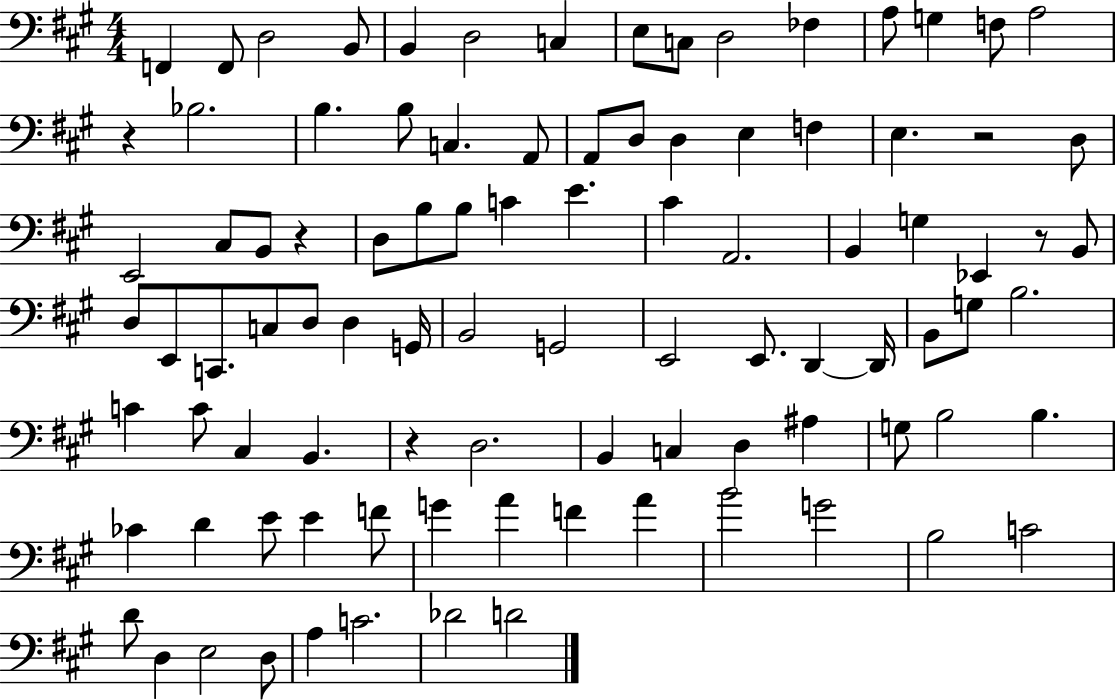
{
  \clef bass
  \numericTimeSignature
  \time 4/4
  \key a \major
  f,4 f,8 d2 b,8 | b,4 d2 c4 | e8 c8 d2 fes4 | a8 g4 f8 a2 | \break r4 bes2. | b4. b8 c4. a,8 | a,8 d8 d4 e4 f4 | e4. r2 d8 | \break e,2 cis8 b,8 r4 | d8 b8 b8 c'4 e'4. | cis'4 a,2. | b,4 g4 ees,4 r8 b,8 | \break d8 e,8 c,8. c8 d8 d4 g,16 | b,2 g,2 | e,2 e,8. d,4~ d,16 | b,8 g8 b2. | \break c'4 c'8 cis4 b,4. | r4 d2. | b,4 c4 d4 ais4 | g8 b2 b4. | \break ces'4 d'4 e'8 e'4 f'8 | g'4 a'4 f'4 a'4 | b'2 g'2 | b2 c'2 | \break d'8 d4 e2 d8 | a4 c'2. | des'2 d'2 | \bar "|."
}